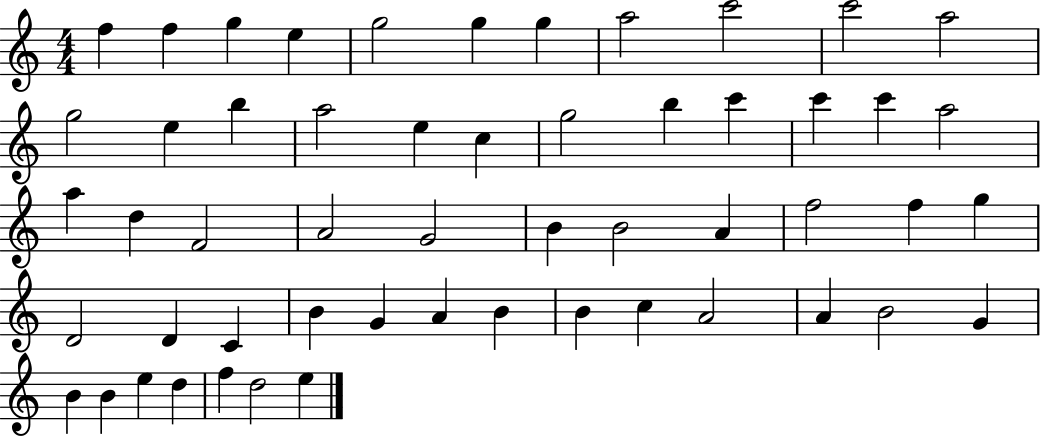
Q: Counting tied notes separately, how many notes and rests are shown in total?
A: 54